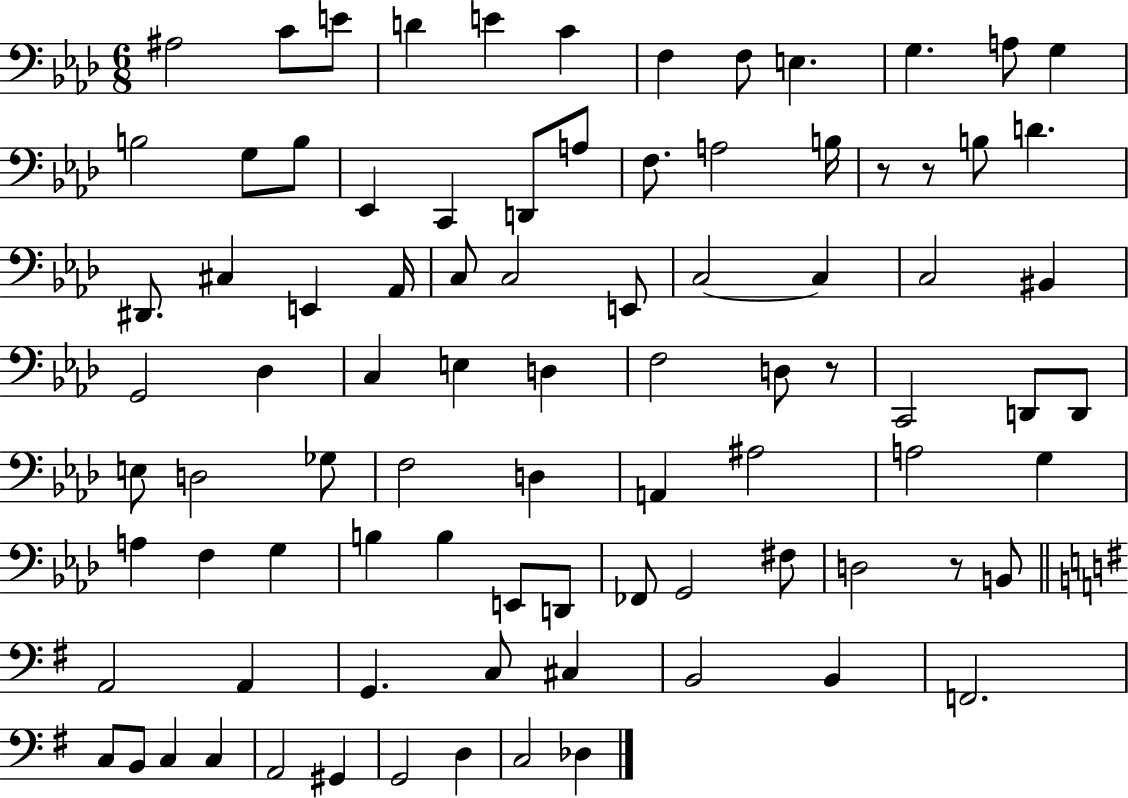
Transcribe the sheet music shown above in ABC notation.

X:1
T:
M:6/8
L:1/8
K:Ab clef=bass
^A,4 C =E | =D2 =E2 C2 | F,2 F, =E,3 | G,3 =A, G,2 |
=B,4 G, =B, | E,,2 C,,2 =D,, =A, | F,3/2 =A,4 =B,/2 | z z =B, =D3 |
^D,,3/2 ^C,2 =E,,2 A,,/2 | C, C,4 =E,, | C,4- C,2 | C,4 ^B,,2 |
G,,4 D,2 | C,2 =E,2 =D,2 | F,4 =D, z | C,,4 =D,, =D,, |
=E, =D,4 _G, | F,4 =D,2 | =A,,2 ^A,4 | =A,4 G,2 |
=A,2 F,2 G,2 | =B,2 =B,2 =E,, =D,, | _F,, G,,4 ^F, | =D,4 z =B,, ||
K:G clef=bass
A,,4 A,,2 | G,,3 C, ^C,2 | B,,4 B,,2 | =F,,6 |
C, B,, C,2 C,2 | A,,4 ^G,,2 | G,,4 D,2 | C,4 _D,2 |]